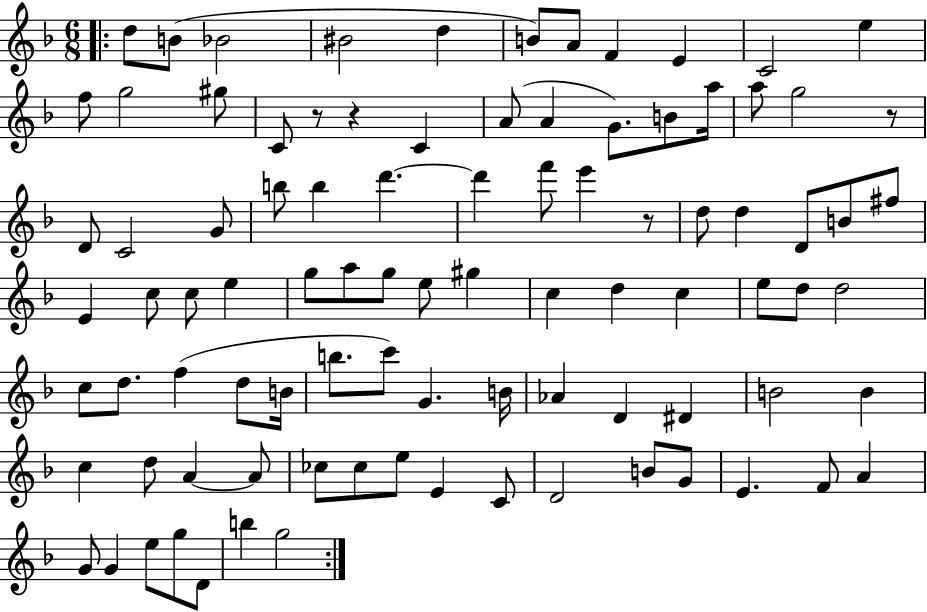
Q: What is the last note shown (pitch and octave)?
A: G5